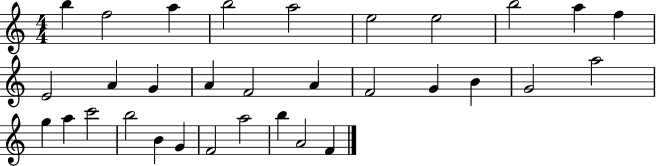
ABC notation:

X:1
T:
M:4/4
L:1/8
K:C
b2 f4 a2 | b4 a4 | e4 e4 | b4 a2 f2 |
E4 A2 G2 | A2 F4 A2 | F4 G2 B2 | G4 a4 |
g2 a2 c'4 | b4 B2 G2 | F4 a4 | b2 A4 F2 |]